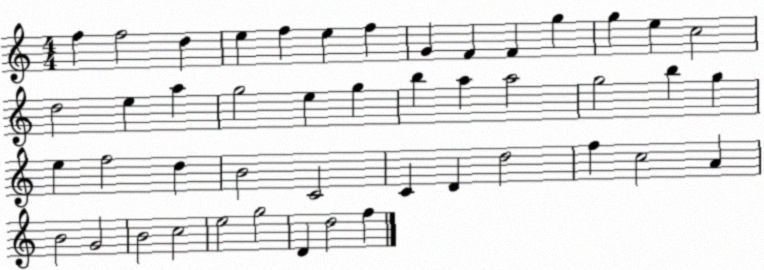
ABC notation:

X:1
T:
M:4/4
L:1/8
K:C
f2 f4 d2 | e2 f2 e2 f2 | G2 F2 F2 g2 | g2 e2 c4 |
d4 e2 a2 | g4 e2 g2 | b2 a2 a4 | g4 b2 g2 |
e2 f4 d2 | B4 C4 | C2 D2 d4 | f2 c4 A2 |
B4 G4 | B4 c4 | e4 g4 | D2 d4 f2 |]